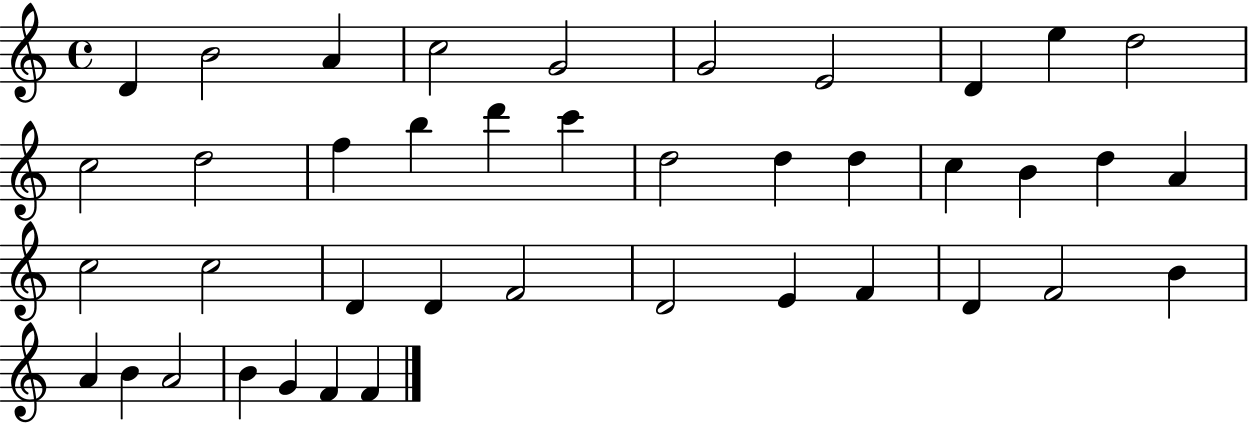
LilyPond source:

{
  \clef treble
  \time 4/4
  \defaultTimeSignature
  \key c \major
  d'4 b'2 a'4 | c''2 g'2 | g'2 e'2 | d'4 e''4 d''2 | \break c''2 d''2 | f''4 b''4 d'''4 c'''4 | d''2 d''4 d''4 | c''4 b'4 d''4 a'4 | \break c''2 c''2 | d'4 d'4 f'2 | d'2 e'4 f'4 | d'4 f'2 b'4 | \break a'4 b'4 a'2 | b'4 g'4 f'4 f'4 | \bar "|."
}